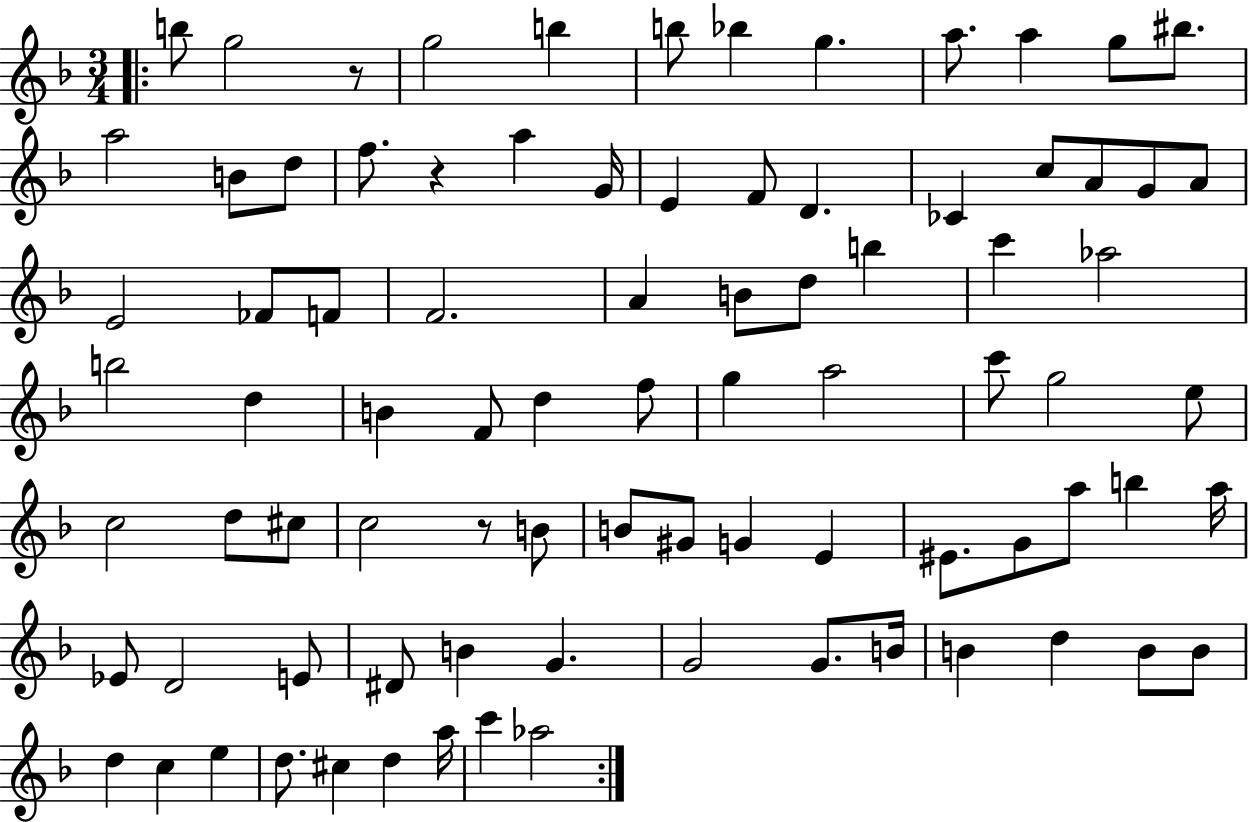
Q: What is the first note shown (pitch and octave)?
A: B5